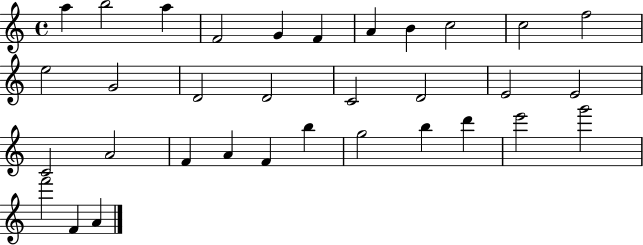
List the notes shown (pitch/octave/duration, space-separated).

A5/q B5/h A5/q F4/h G4/q F4/q A4/q B4/q C5/h C5/h F5/h E5/h G4/h D4/h D4/h C4/h D4/h E4/h E4/h C4/h A4/h F4/q A4/q F4/q B5/q G5/h B5/q D6/q E6/h G6/h F6/h F4/q A4/q